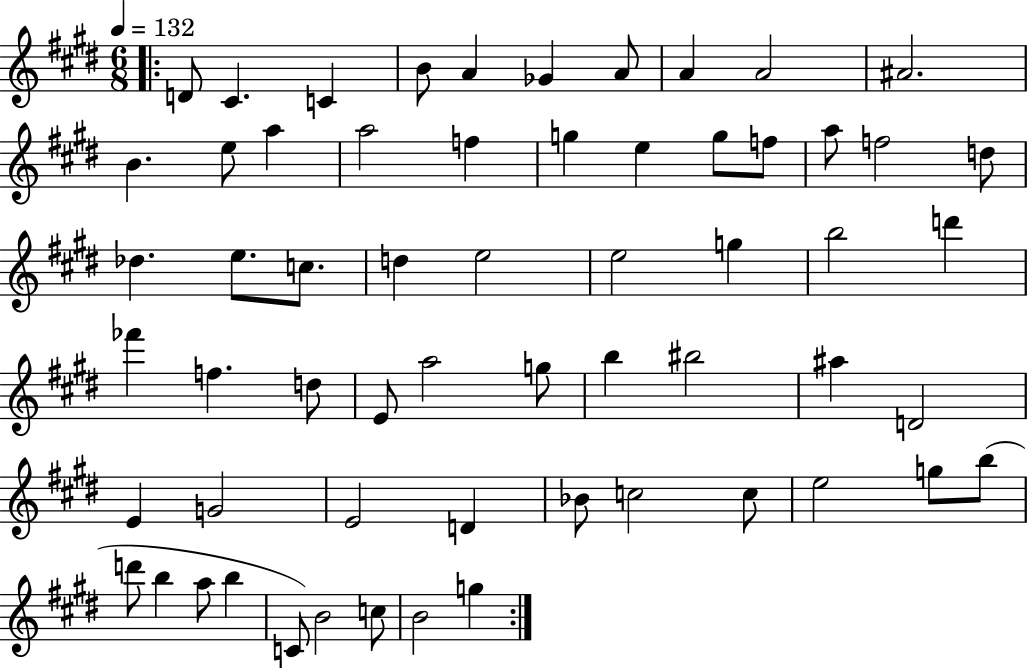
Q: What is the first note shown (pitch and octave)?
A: D4